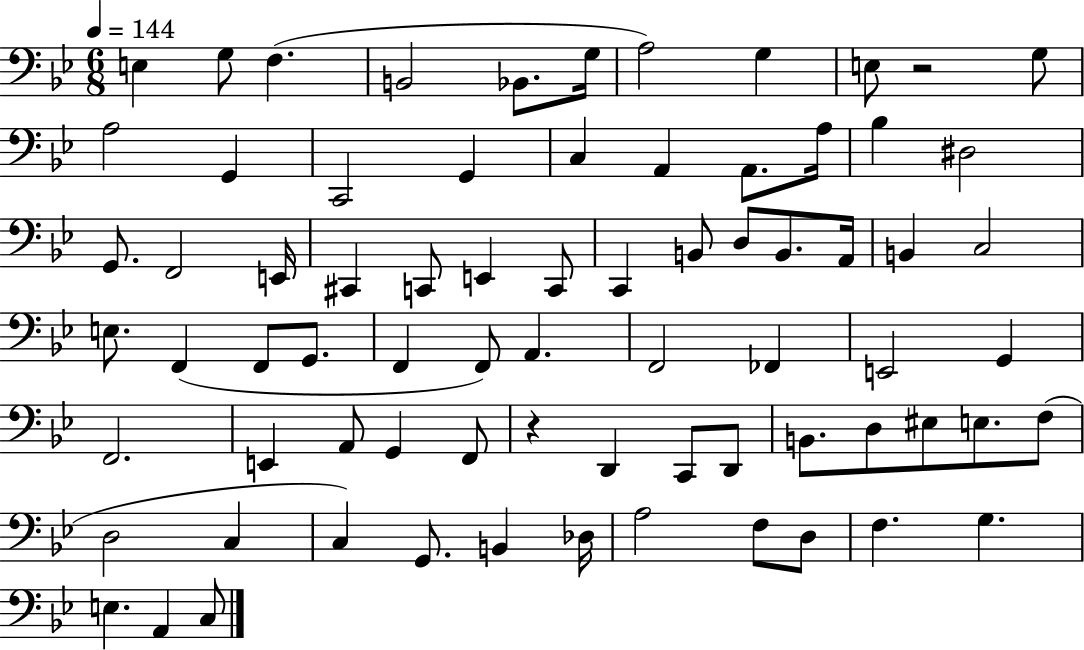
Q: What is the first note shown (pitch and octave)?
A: E3